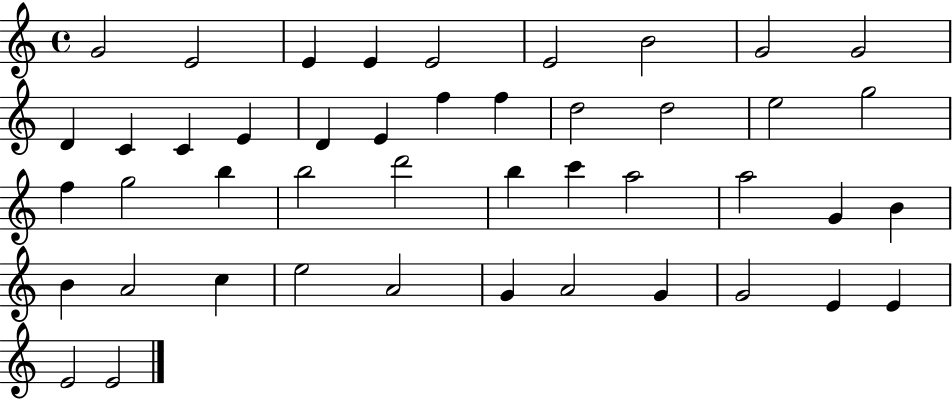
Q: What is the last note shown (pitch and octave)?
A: E4